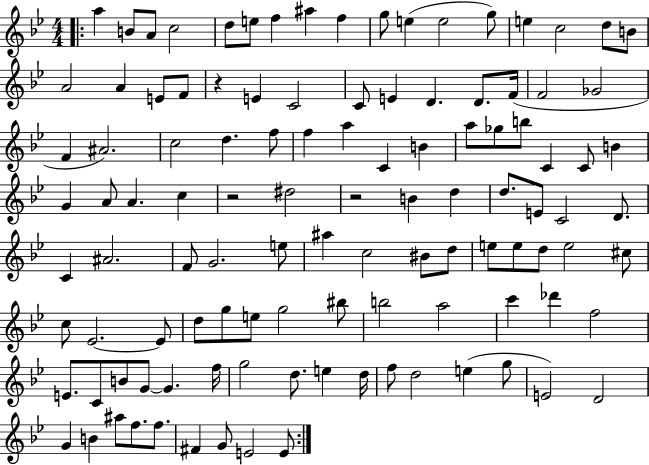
A5/q B4/e A4/e C5/h D5/e E5/e F5/q A#5/q F5/q G5/e E5/q E5/h G5/e E5/q C5/h D5/e B4/e A4/h A4/q E4/e F4/e R/q E4/q C4/h C4/e E4/q D4/q. D4/e. F4/s F4/h Gb4/h F4/q A#4/h. C5/h D5/q. F5/e F5/q A5/q C4/q B4/q A5/e Gb5/e B5/e C4/q C4/e B4/q G4/q A4/e A4/q. C5/q R/h D#5/h R/h B4/q D5/q D5/e. E4/e C4/h D4/e. C4/q A#4/h. F4/e G4/h. E5/e A#5/q C5/h B#4/e D5/e E5/e E5/e D5/e E5/h C#5/e C5/e Eb4/h. Eb4/e D5/e G5/e E5/e G5/h B#5/e B5/h A5/h C6/q Db6/q F5/h E4/e. C4/e B4/e G4/e G4/q. F5/s G5/h D5/e. E5/q D5/s F5/e D5/h E5/q G5/e E4/h D4/h G4/q B4/q A#5/e F5/e. F5/e. F#4/q G4/e E4/h E4/e